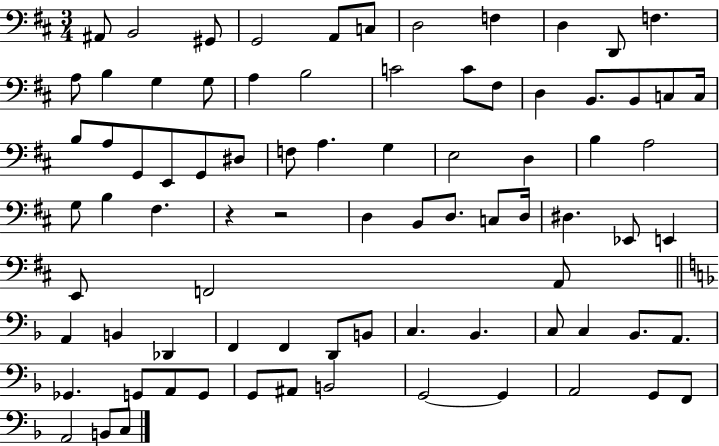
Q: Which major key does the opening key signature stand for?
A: D major